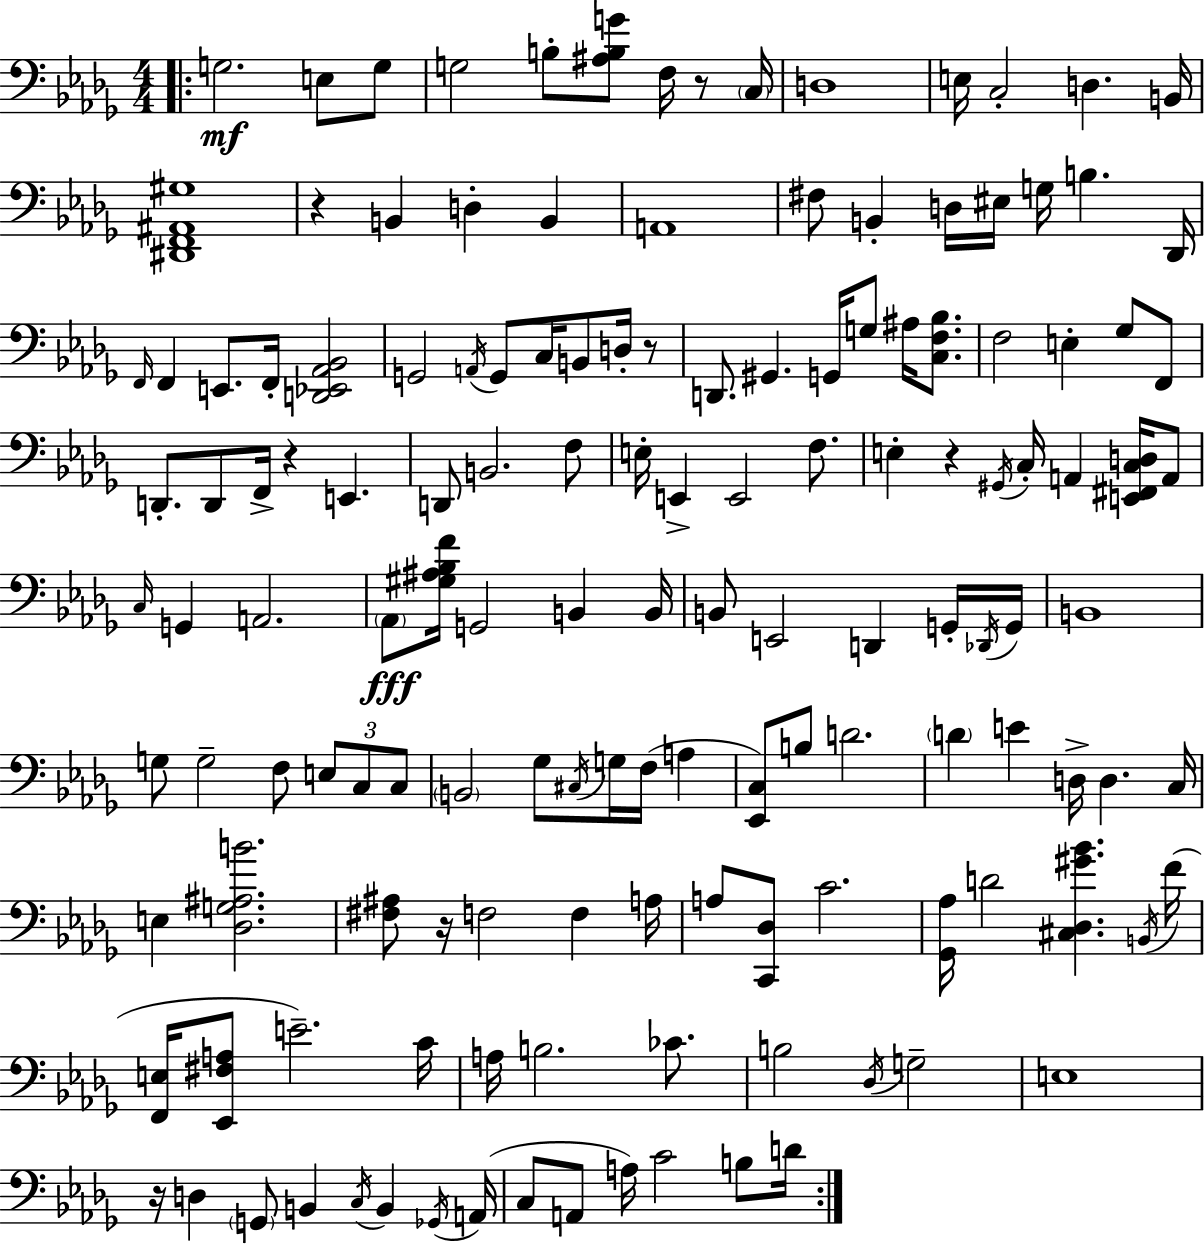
X:1
T:
M:4/4
L:1/8
K:Bbm clef=bass
|: !mf!=G,6 =E, =G, | =G,4 .=B, [^A,=B,=G] F,/2 z C,/2 | =D,8 | =E,/2 .C,4 =D,3 =B,,/2 |
[^D,,F,,^A,,^G,]8 | z2 =B,,2 .=D,2 =B,,2 | =A,,8 | ^F, .=B,,2 =D,/2 ^E,/2 =G,/2 =B,3 _D,,/2 |
{F,,/2} F,,2 =E,,3/2 .F,,/2 [=D,,_E,,A,,B,,]4 | =G,,4 {/=A,,/2} =G,, C,/2 =B,, .=D,/2 z | =D,,3/2 ^G,,3 =G,,/2 =G, ^A,/2 [C,F,B,]3/2 | F,4 .=E,2 G, F,, |
.=D,,3/2 =D,, !accent!F,,/2 z2 =E,,3 | =D,, =B,,6 F, | .=E,/2 !accent!=E,,2 =E,,4 F,3/2 | .=E,2 z2 {/^G,,/2} .C,/2 =A,,2 [=E,,^F,,C,=D,]/2 =A,, |
{C,/2} =G,,2 =A,,6 | !fff!A,, [^G,^A,B,F]/2 =G,,4 =B,,2 =B,,/2 | =B,, =E,,4 =D,,2 .=G,,/2 {/_D,,/2} =G,,/2 | =B,,8 |
=G, !tenuto!=G,4 F, (3=E, C, C, | =B,,4 G, {/^C,/2} =G,/2 (F,/2 =A,2 | [E,,C,]) =B, =D6 | =D2 =E2 !accent!=D,/2 =D,3 C,/2 |
=E,2 [D,=G,^A,=B]6 | [^F,^A,] z/2 =F,4 =F,2 =A,/2 | =A, [C,,D,] C6 | [G,,A,]/2 =D4 [^C,_D,^GB]3 {/=B,,/2} (F/2 |
[F,,=E,]/2 [_E,,^F,=A,] !tenuto!=E6) C/2 | =A,/2 =B,6 _C3/2 | =B,4 {/D,/2} !tenuto!=G,4 | =E,8 |
z/2 =D,2 =G,, =B,,2 {/C,/2} =B,,2 {/_G,,/2} (=A,,/2 | C, =A,, =A,/2) C4 =B, =D/2 :|